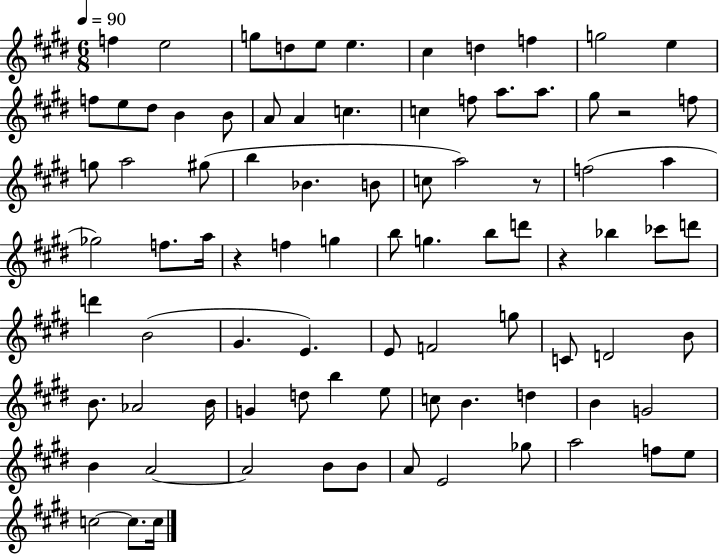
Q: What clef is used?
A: treble